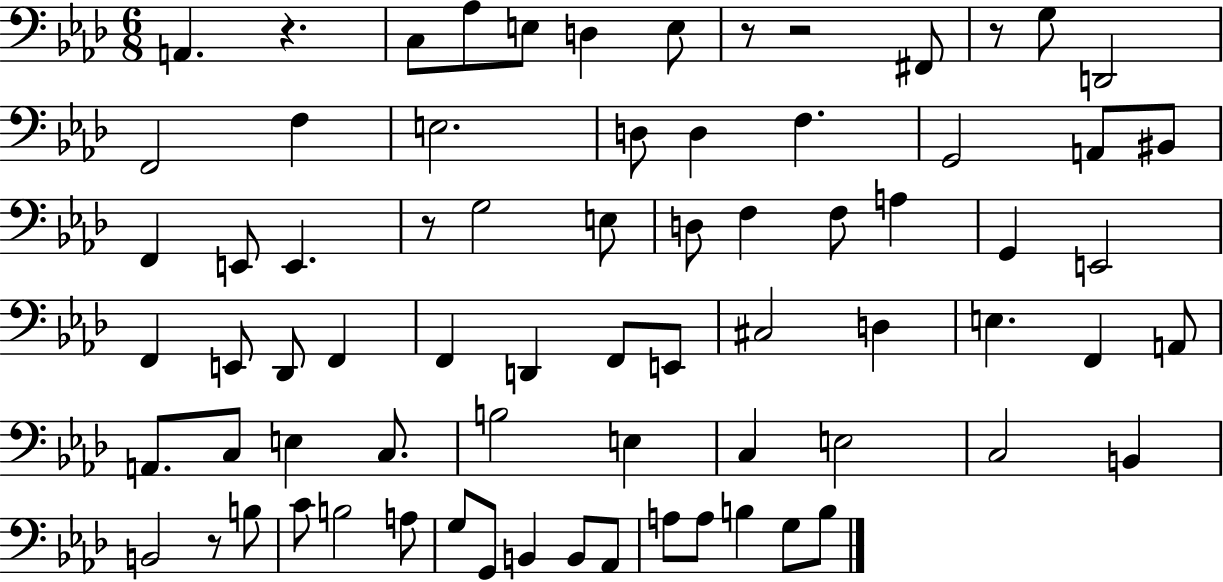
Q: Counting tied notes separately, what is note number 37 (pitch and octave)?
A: E2